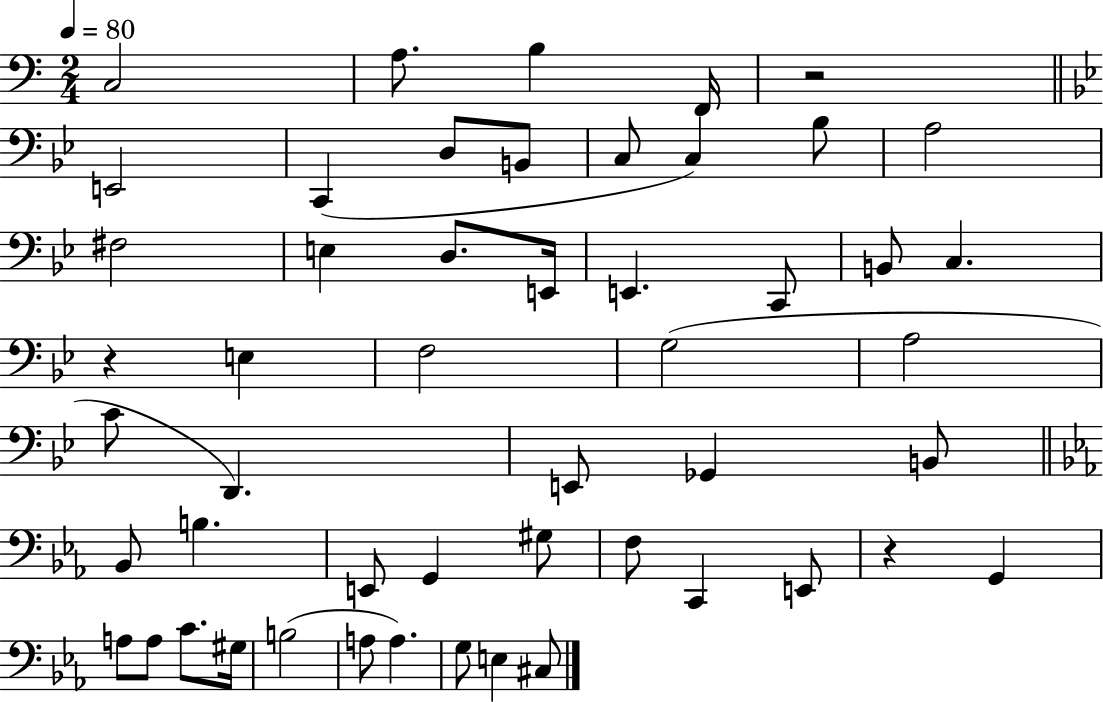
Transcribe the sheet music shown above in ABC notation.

X:1
T:
M:2/4
L:1/8
Q:1/4=80
K:C clef=bass
C,4 | A,3/2 B,2 F,,/2 | z4 ||
K:Gm clef=bass
=E,,4 | (C,,2 D, =B,, | C, C,2) B, | A,4 |
^F,4 | =E,2 D,3/2 =E,,/2 | =E,,3 C,, | =B,, C,3 |
z2 =E,2 | F,4 | (G,4 | A,4 |
C D,,3) | =E,, _G,,2 =B,, ||
K:Cm clef=bass
B,, =B,3 | =E,, G,,2 ^G, | F, C,,2 =E,, | z2 G,,2 |
=A, =A, C3/2 ^G,/2 | (=B,4 | =A, =A,3) | G, =E,2 ^C, |]